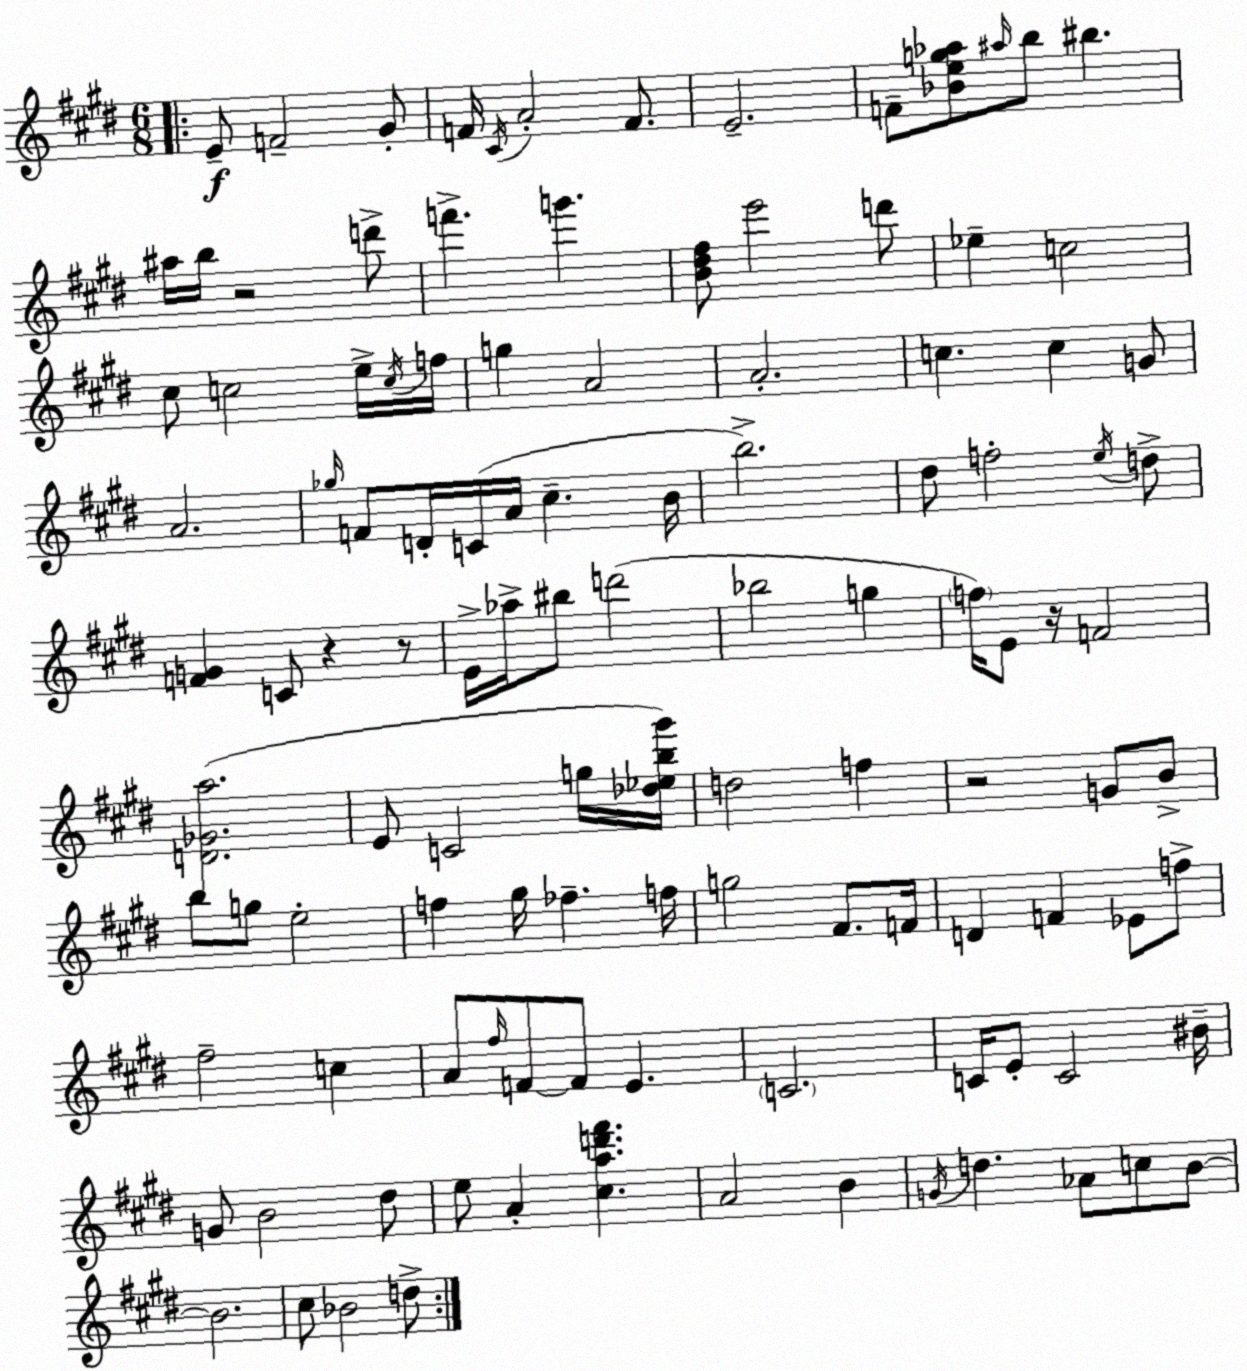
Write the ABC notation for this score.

X:1
T:
M:6/8
L:1/8
K:E
|: !f!!tenuto!E !tenuto!=F4 .G | =F/2 {/C/2} .A4 =F3/2 | !tenuto!E6 | !tenuto!=F [_Be=g_a] {^a/2} =b ^b3 |
^a/2 b/2 z4 !accent!=d' | !accent!=f'3 =g'3 | [Bdf] e'4 =d' | !tenuto!_e2 =c4 |
c =c4 !accent!e/2 {/=c/2} =f/2 | =g2 A4 | .A6 | =c3 =c2 =G |
A6 | {_g/2} =F .=D/2 (=C/2 A/2 !tenuto!^c3 B/2 | !accent!b6) | d .=f4 {/e/2} !accent!=d |
[=F=G]2 =C z2 z | !accent!E/2 !accent!_a/2 ^b (=d'4 | _b4 =g2 | =f/2) E z/2 =F4 |
([=D_Ga]6 | E =C4 =g/2 [_d_eb^g']/2) | =d4 =f2 | z4 =G !accent!B |
b =g .e4 | =f2 g/2 !tenuto!_f3 =f/2 | =g4 F3/2 =F/2 | =D2 =F2 _E !accent!=f |
!tenuto!f4 =c2 | A {f/2} =F- =F E3 | =C6 | =C/2 .E =C4 !tenuto!^B/2 |
=G B4 d | e .A2 [ca=d'f']3 | A4 B2 | {/=G/2} =d3 _A =c B- |
B6 | c _B4 !accent!=d :|